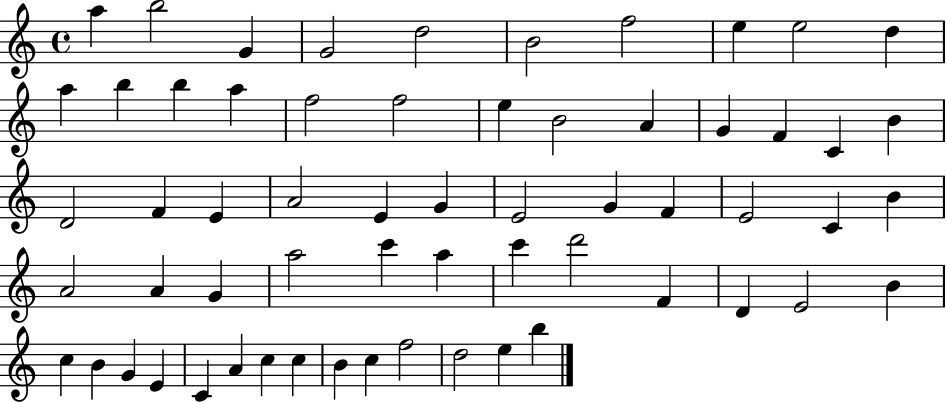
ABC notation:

X:1
T:
M:C
L:1/8
K:C
a2 b4 G2 | G4 d4 | B4 f4 | e2 e4 d2 |
a2 b2 b2 a2 | f4 f4 | e2 B4 A2 | G2 F2 C2 B2 |
D4 F2 E2 | A4 E2 G2 | E4 G2 F2 | E4 C2 B2 |
A4 A2 G2 | a4 c'2 a2 | c'2 d'4 F2 | D2 E4 B2 |
c2 B2 G2 E2 | C2 A2 c2 c2 | B2 c2 f4 | d4 e2 b2 |]